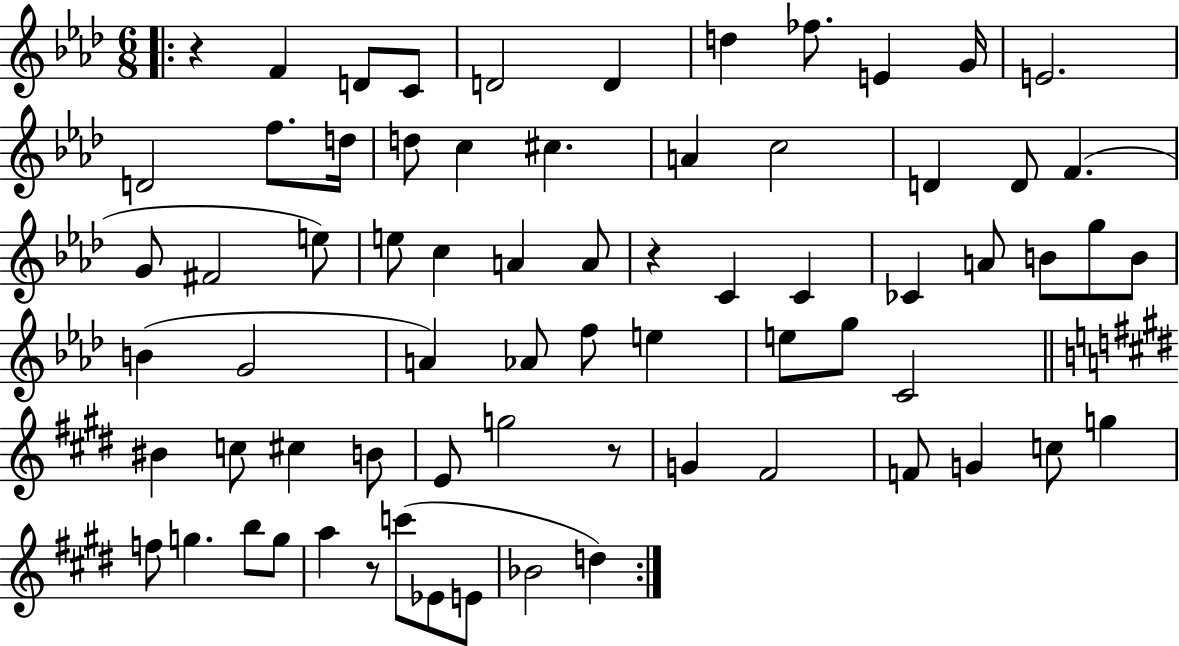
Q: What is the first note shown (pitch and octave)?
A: F4